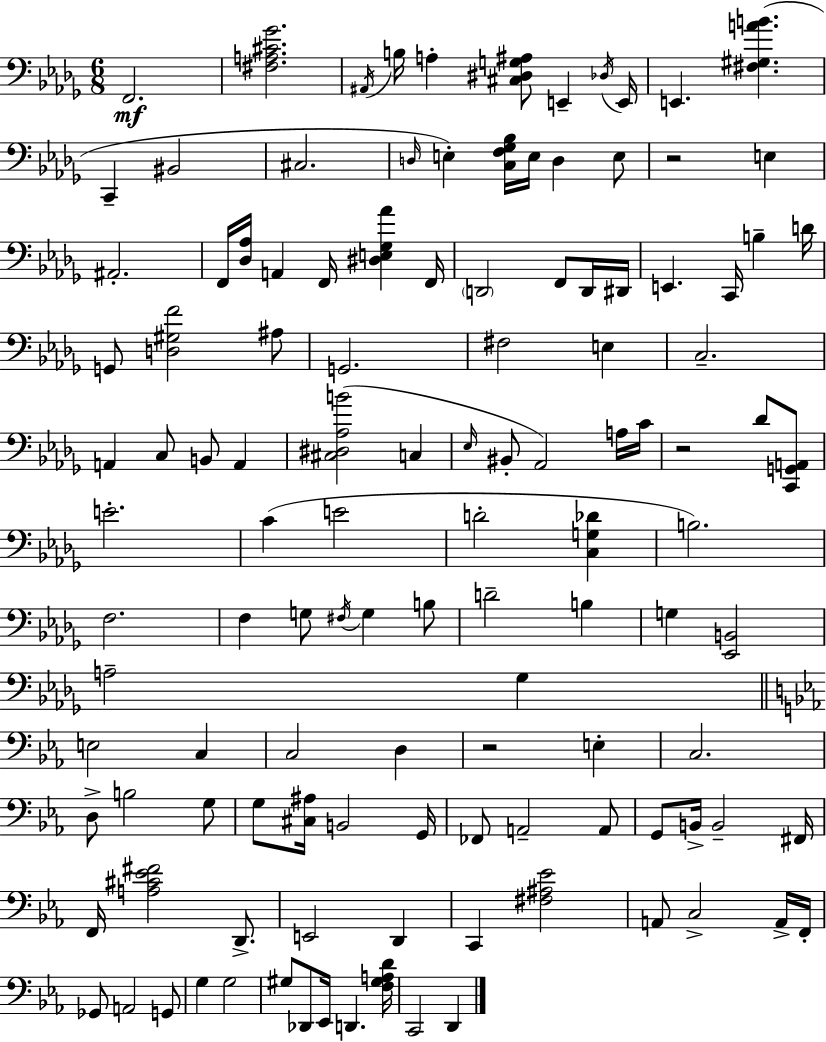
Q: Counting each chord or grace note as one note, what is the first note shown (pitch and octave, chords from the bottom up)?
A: F2